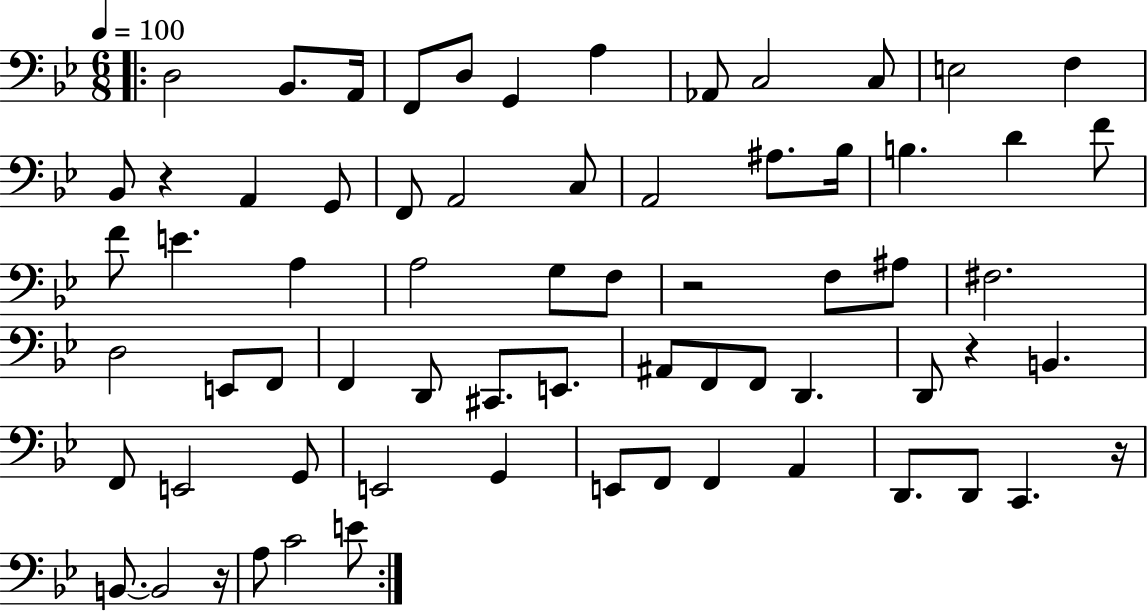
X:1
T:
M:6/8
L:1/8
Q:1/4=100
K:Bb clef=bass
|: D,4 B,,3/2 A,,/2 | F,, D, G,,2 A,2 | _A,, C,4 C, | =E,4 F,2 |
B,, z2 A,,2 G,, | F,, A,,4 C, | A,,4 ^A,3/2 B,/2 | =B,3 D2 F |
F =E3 A,2 | A,4 G, F, | z4 F, ^A, | ^F,6 |
D,4 =E,, F,, | F,,2 D,, ^C,,3/2 =E,,3/2 | ^A,, F,, F,, D,,3 | D,, z2 =B,,3 |
F,, =E,,4 G,, | =E,,4 G,,2 | =E,, F,, F,,2 A,,2 | D,,3/2 D,, C,,3 z/2 |
=B,,3/2- =B,,4 z/2 | A, C4 =E :|